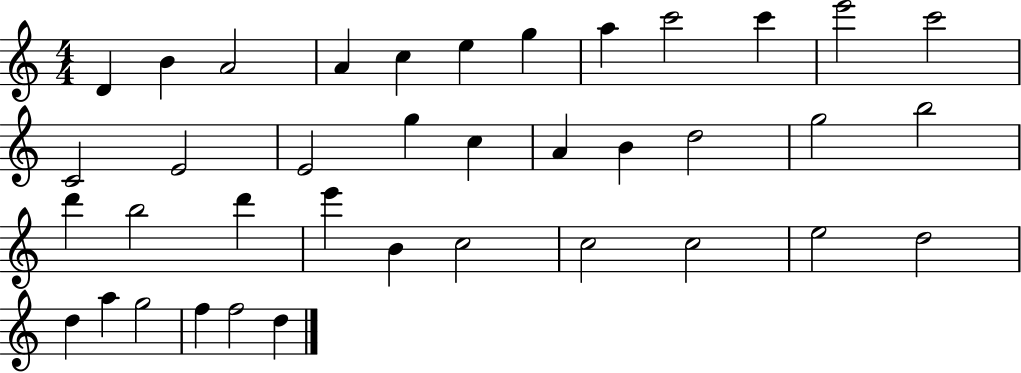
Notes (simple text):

D4/q B4/q A4/h A4/q C5/q E5/q G5/q A5/q C6/h C6/q E6/h C6/h C4/h E4/h E4/h G5/q C5/q A4/q B4/q D5/h G5/h B5/h D6/q B5/h D6/q E6/q B4/q C5/h C5/h C5/h E5/h D5/h D5/q A5/q G5/h F5/q F5/h D5/q